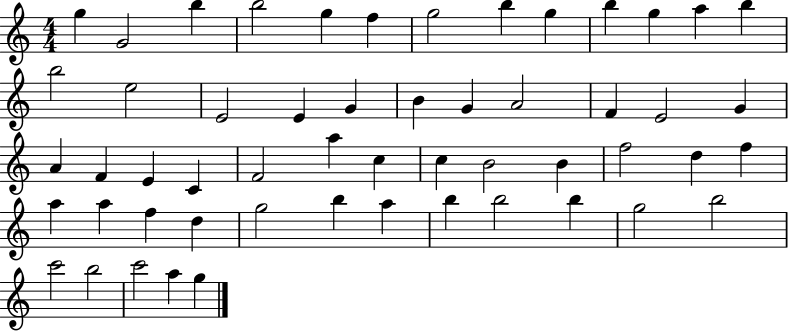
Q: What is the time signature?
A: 4/4